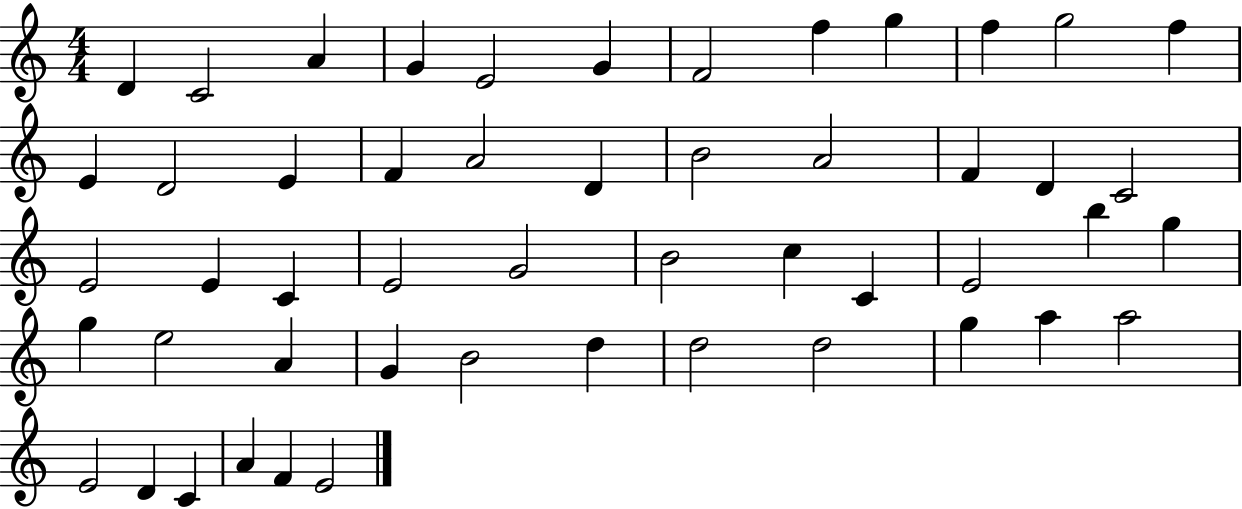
X:1
T:
M:4/4
L:1/8
K:C
D2 C4 A2 | G2 E4 G2 | F4 f2 g2 | f2 g4 f2 |
E2 D4 E2 | F2 A4 D2 | B4 A4 | F2 D2 C4 |
E4 E2 C2 | E4 G4 | B4 c2 C2 | E4 b2 g2 |
g2 e4 A2 | G2 B4 d2 | d4 d4 | g2 a2 a4 |
E4 D2 C2 | A2 F2 E4 |]